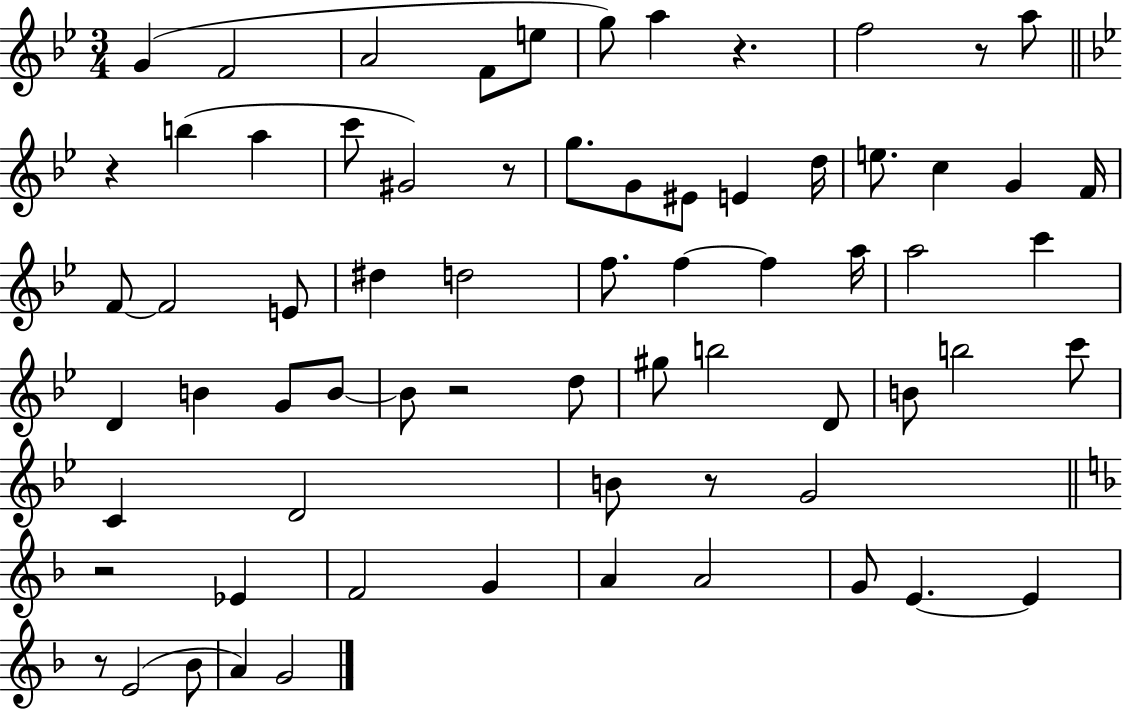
{
  \clef treble
  \numericTimeSignature
  \time 3/4
  \key bes \major
  g'4( f'2 | a'2 f'8 e''8 | g''8) a''4 r4. | f''2 r8 a''8 | \break \bar "||" \break \key bes \major r4 b''4( a''4 | c'''8 gis'2) r8 | g''8. g'8 eis'8 e'4 d''16 | e''8. c''4 g'4 f'16 | \break f'8~ f'2 e'8 | dis''4 d''2 | f''8. f''4~ f''4 a''16 | a''2 c'''4 | \break d'4 b'4 g'8 b'8~ | b'8 r2 d''8 | gis''8 b''2 d'8 | b'8 b''2 c'''8 | \break c'4 d'2 | b'8 r8 g'2 | \bar "||" \break \key f \major r2 ees'4 | f'2 g'4 | a'4 a'2 | g'8 e'4.~ e'4 | \break r8 e'2( bes'8 | a'4) g'2 | \bar "|."
}